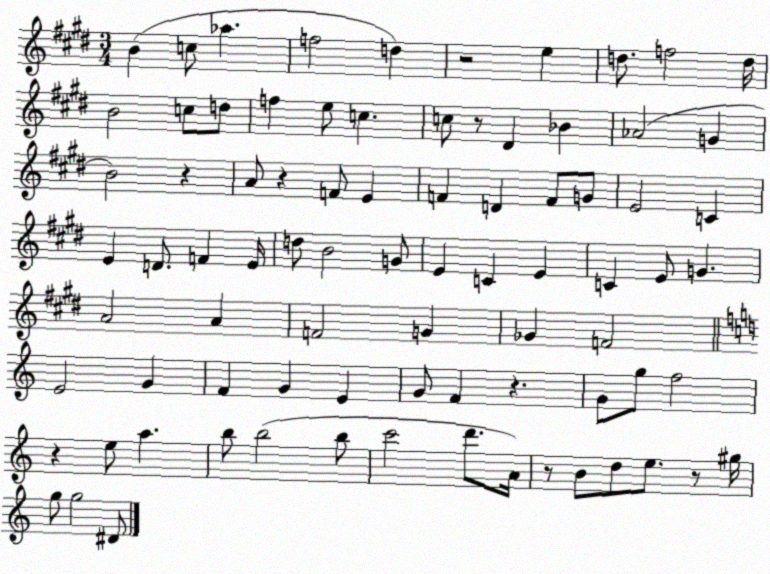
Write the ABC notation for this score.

X:1
T:
M:3/4
L:1/8
K:E
(B2 =c _a3 | =f4 =d2) | z4 e2 | =d3/2 =f4 =d/2 |
B4 =c =d | =f2 e =c3 | =c z D2 _B2 | (_A4 =G2 |
B4) z2 | A z2 =F E2 | =F2 =D2 =F =G | E4 =C2 |
E2 =D3/2 =F2 E/2 | =d B4 =G | E2 =C2 E2 | =C2 E =G3 |
A4 A2 | =F4 =G2 | _G2 =F4 ||
K:Am
E4 G2 | F2 G2 E2 | G F2 z3 | G g f4 |
z2 e a3 | b (b4 b | c'4 d'3/2 A/2) | z B d e3/2 z ^g/2 |
g g4 ^D |]